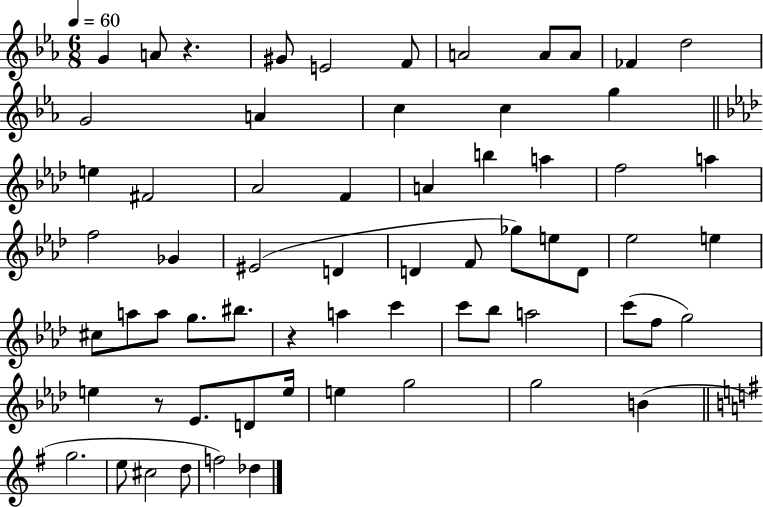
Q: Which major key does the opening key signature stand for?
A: Eb major